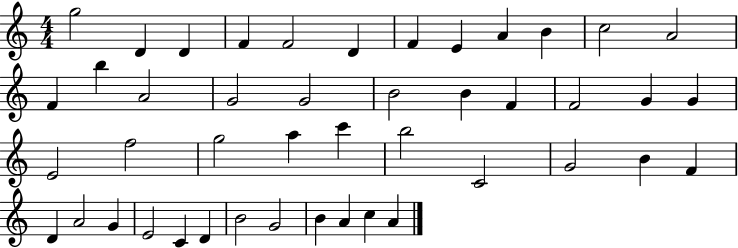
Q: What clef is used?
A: treble